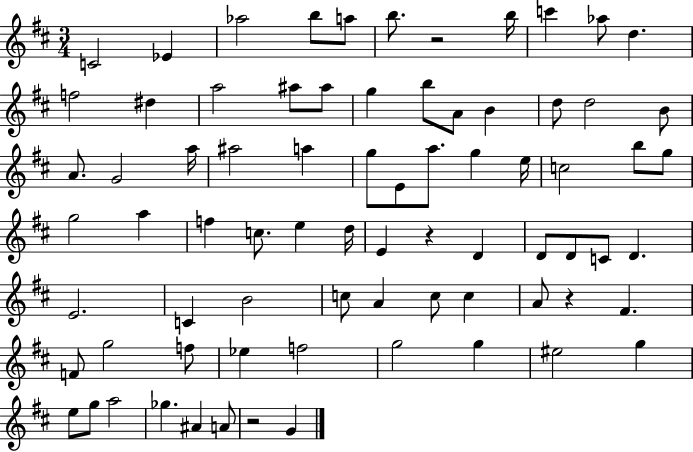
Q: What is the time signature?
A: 3/4